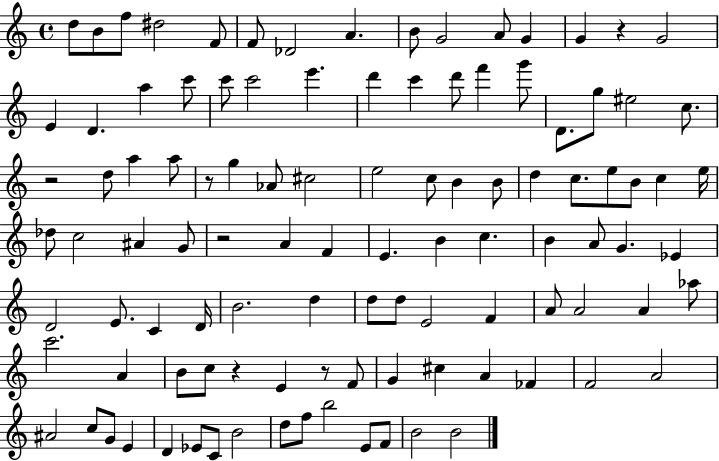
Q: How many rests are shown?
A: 6